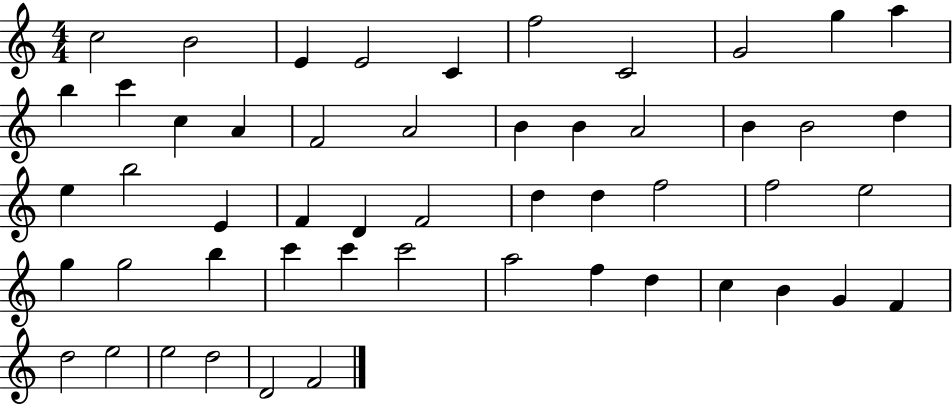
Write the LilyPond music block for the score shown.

{
  \clef treble
  \numericTimeSignature
  \time 4/4
  \key c \major
  c''2 b'2 | e'4 e'2 c'4 | f''2 c'2 | g'2 g''4 a''4 | \break b''4 c'''4 c''4 a'4 | f'2 a'2 | b'4 b'4 a'2 | b'4 b'2 d''4 | \break e''4 b''2 e'4 | f'4 d'4 f'2 | d''4 d''4 f''2 | f''2 e''2 | \break g''4 g''2 b''4 | c'''4 c'''4 c'''2 | a''2 f''4 d''4 | c''4 b'4 g'4 f'4 | \break d''2 e''2 | e''2 d''2 | d'2 f'2 | \bar "|."
}